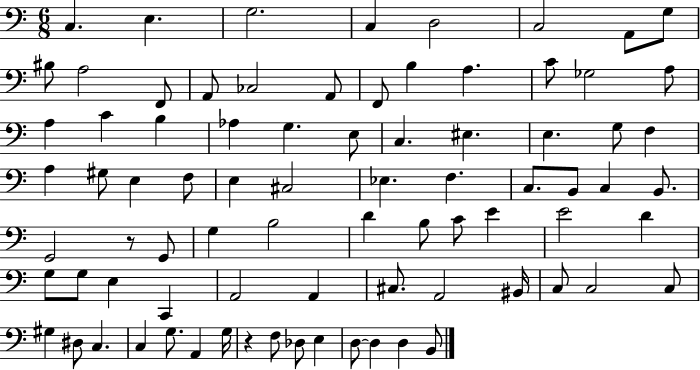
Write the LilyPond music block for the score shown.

{
  \clef bass
  \numericTimeSignature
  \time 6/8
  \key c \major
  c4. e4. | g2. | c4 d2 | c2 a,8 g8 | \break bis8 a2 f,8 | a,8 ces2 a,8 | f,8 b4 a4. | c'8 ges2 a8 | \break a4 c'4 b4 | aes4 g4. e8 | c4. eis4. | e4. g8 f4 | \break a4 gis8 e4 f8 | e4 cis2 | ees4. f4. | c8. b,8 c4 b,8. | \break g,2 r8 g,8 | g4 b2 | d'4 b8 c'8 e'4 | e'2 d'4 | \break g8 g8 e4 c,4 | a,2 a,4 | cis8. a,2 bis,16 | c8 c2 c8 | \break gis4 dis8 c4. | c4 g8. a,4 g16 | r4 f8 des8 e4 | d8~ d4 d4 b,8 | \break \bar "|."
}